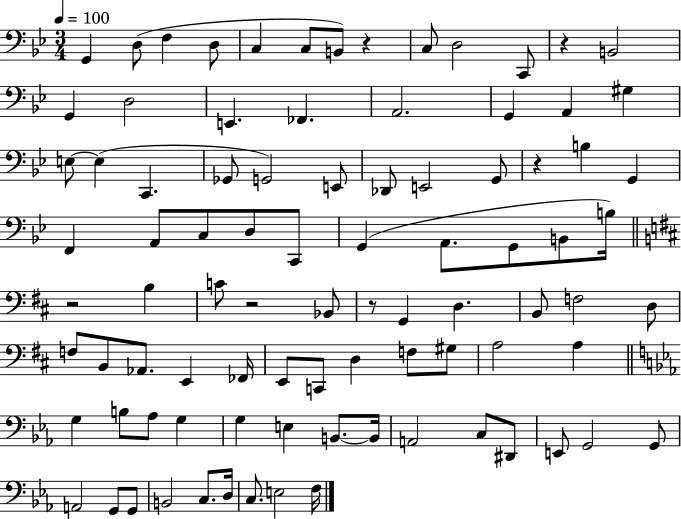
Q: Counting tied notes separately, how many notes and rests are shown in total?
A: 89